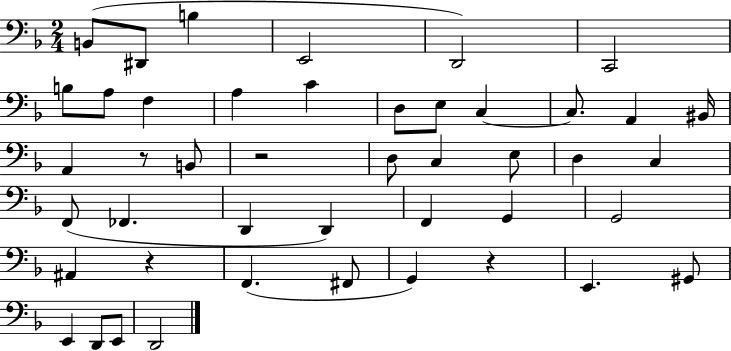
B2/e D#2/e B3/q E2/h D2/h C2/h B3/e A3/e F3/q A3/q C4/q D3/e E3/e C3/q C3/e. A2/q B#2/s A2/q R/e B2/e R/h D3/e C3/q E3/e D3/q C3/q F2/e Fb2/q. D2/q D2/q F2/q G2/q G2/h A#2/q R/q F2/q. F#2/e G2/q R/q E2/q. G#2/e E2/q D2/e E2/e D2/h